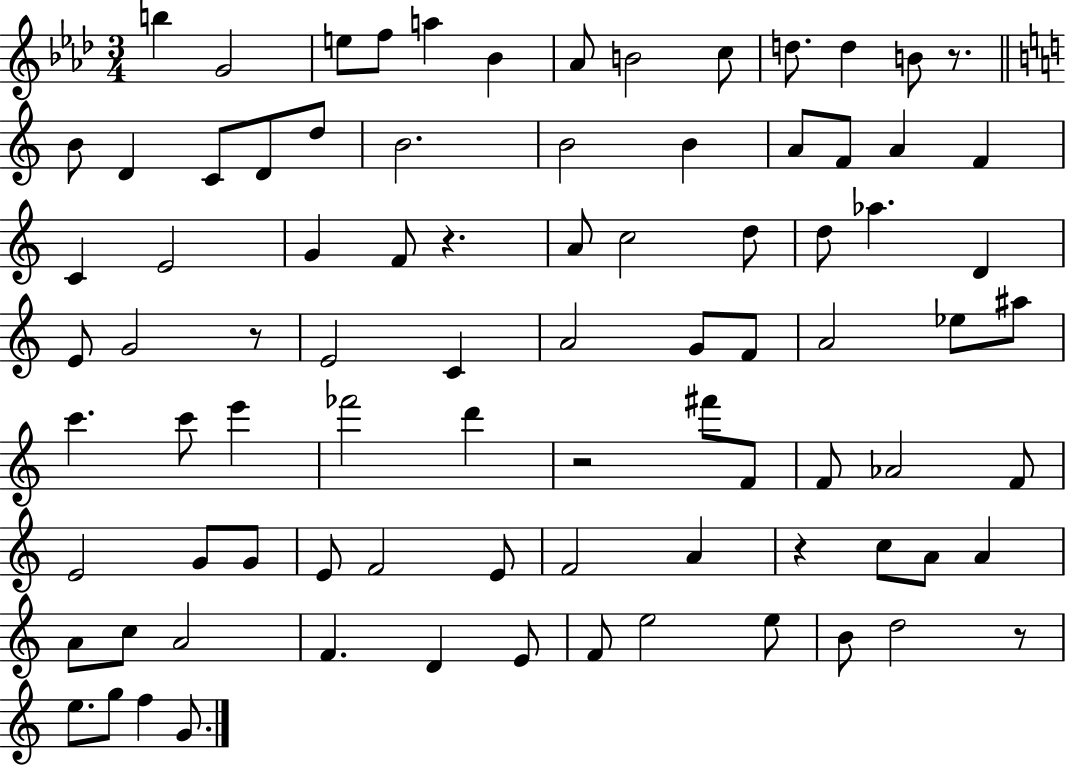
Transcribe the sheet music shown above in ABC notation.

X:1
T:
M:3/4
L:1/8
K:Ab
=b2 G4 | =e f =a2 B2 | A =B4 c | =d3/2 =d2 =B z3/2 ||
K:C
B D2 C D d | B6 | B4 B2 | A F A2 F2 |
C2 E4 | G2 F z3 | A c4 d | d _a3 D2 |
E G4 z | E4 C2 | A4 G F | A4 _e ^a |
c'3 c' e'2 | _f'4 d'2 | z4 ^f' =F | F _A4 F |
E4 G G | E F4 E | F4 A2 | z2 c A A2 |
A c A4 | F3 D2 E | F e4 e | B d4 z |
e3/2 g f2 G3/2 |]